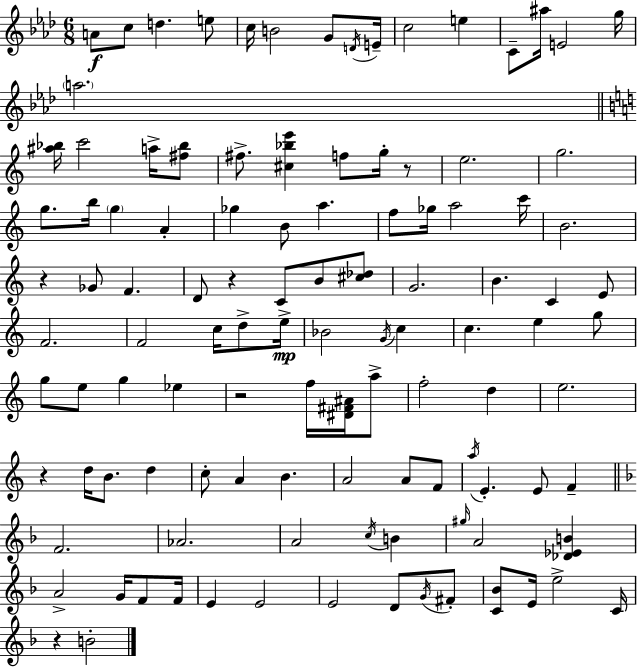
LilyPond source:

{
  \clef treble
  \numericTimeSignature
  \time 6/8
  \key f \minor
  a'8\f c''8 d''4. e''8 | c''16 b'2 g'8 \acciaccatura { d'16 } e'16-- | c''2 e''4 | c'8-- ais''16 e'2 g''16 | \break \parenthesize a''2. | \bar "||" \break \key c \major <ais'' bes''>16 c'''2 a''16-> <fis'' bes''>8 | fis''8.-> <cis'' bes'' e'''>4 f''8 g''16-. r8 | e''2. | g''2. | \break g''8. b''16 \parenthesize g''4 a'4-. | ges''4 b'8 a''4. | f''8 ges''16 a''2 c'''16 | b'2. | \break r4 ges'8 f'4. | d'8 r4 c'8 b'8 <cis'' des''>8 | g'2. | b'4. c'4 e'8 | \break f'2. | f'2 c''16 d''8-> e''16->\mp | bes'2 \acciaccatura { g'16 } c''4 | c''4. e''4 g''8 | \break g''8 e''8 g''4 ees''4 | r2 f''16 <dis' fis' ais'>16 a''8-> | f''2-. d''4 | e''2. | \break r4 d''16 b'8. d''4 | c''8-. a'4 b'4. | a'2 a'8 f'8 | \acciaccatura { a''16 } e'4.-. e'8 f'4-- | \break \bar "||" \break \key f \major f'2. | aes'2. | a'2 \acciaccatura { c''16 } b'4 | \grace { gis''16 } a'2 <des' ees' b'>4 | \break a'2-> g'16 f'8 f'16 | e'4 e'2 | e'2 d'8 \acciaccatura { g'16 } fis'8-. | <c' bes'>8 e'16 e''2-> c'16 | \break r4 b'2-. | \bar "|."
}